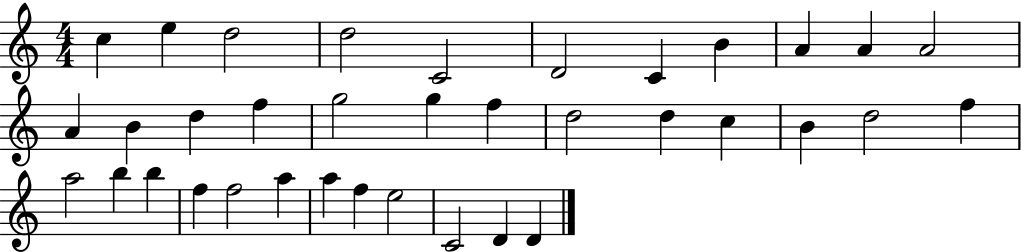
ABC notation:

X:1
T:
M:4/4
L:1/8
K:C
c2 e2 d4 | d4 C4 | D4 C2 B2 | A2 A2 A4 |
A2 B2 d2 f2 | g4 g2 f2 | d4 d2 c2 | B2 d4 f2 |
a4 b2 b2 | f2 f4 a2 | a2 f2 e4 | C4 D2 D2 |]